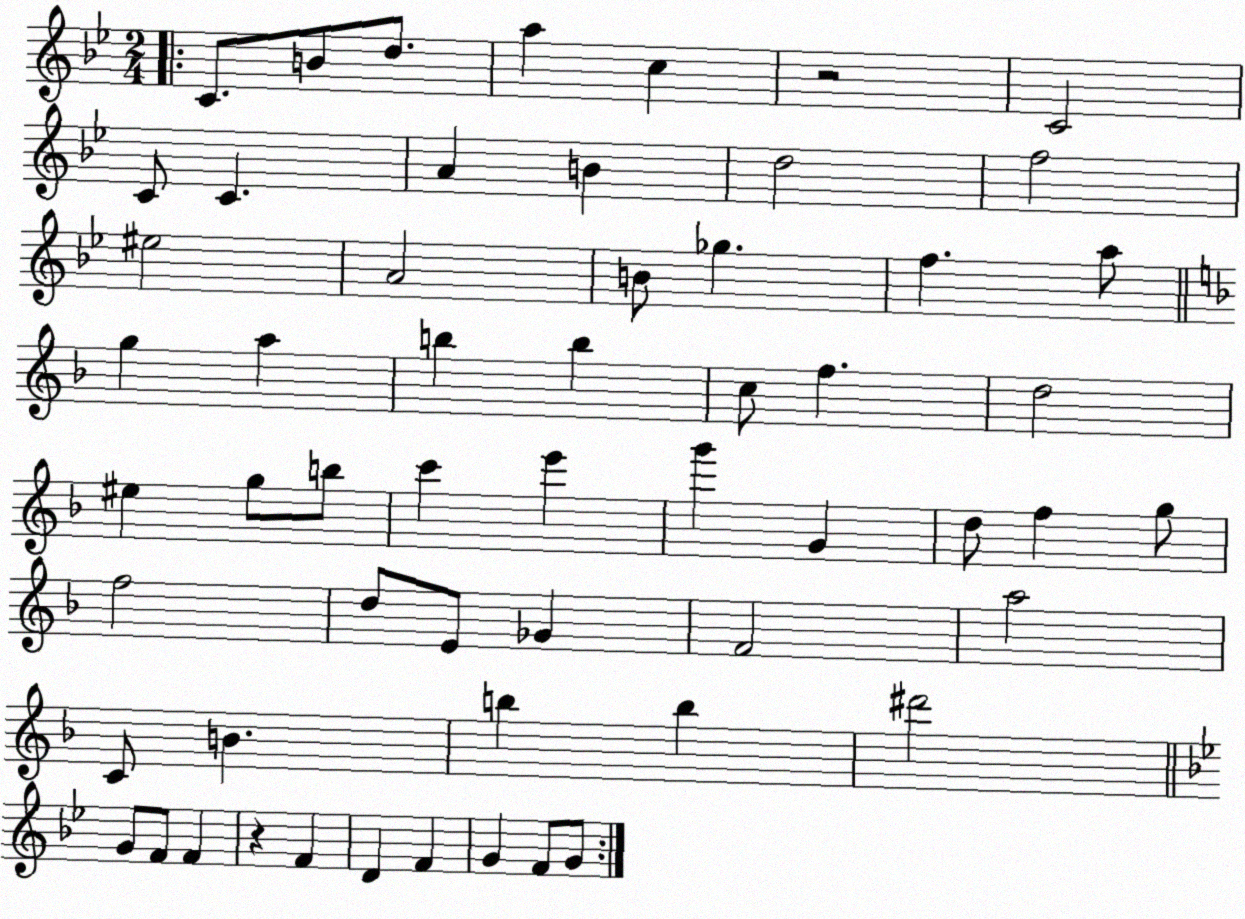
X:1
T:
M:2/4
L:1/8
K:Bb
|: C3/2 =B d3/2 | a2 c2 | z4 | C4 |
C C3 | A2 =B2 | d4 | f4 |
^e4 | A4 | =B _g3 | f3 a ||
K:Dm
g2 a2 | =b2 =b2 | c f3 | d4 |
^e2 g =b | c'2 e'2 | g'2 G2 | d f2 g |
f4 | d E _G2 | F4 | a4 |
C =B3 | =b2 =b2 | ^d'4 ||
K:Bb
G F F2 | z2 F2 | D2 F2 | G2 F G :|